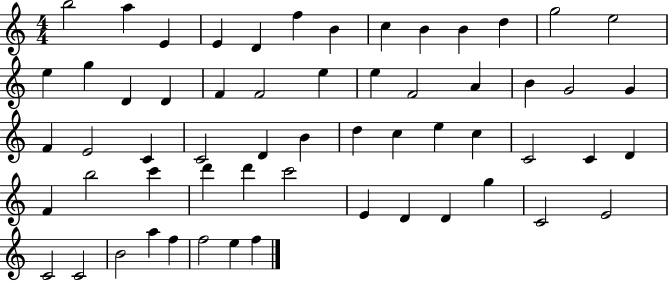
X:1
T:
M:4/4
L:1/8
K:C
b4 a2 E2 | E2 D2 f2 B2 | c2 B2 B2 d2 | g4 e4 |
e2 g2 D2 D2 | F2 F4 e2 | e2 F4 A2 | B2 G4 G2 |
F2 E4 C2 | C4 D2 B2 | d2 c2 e2 c2 | C4 C2 D2 |
F2 b4 c'2 | d'2 d'2 c'4 | E2 D2 D2 g2 | C4 E4 |
C4 C4 | B4 a2 f2 | f4 e2 f2 |]